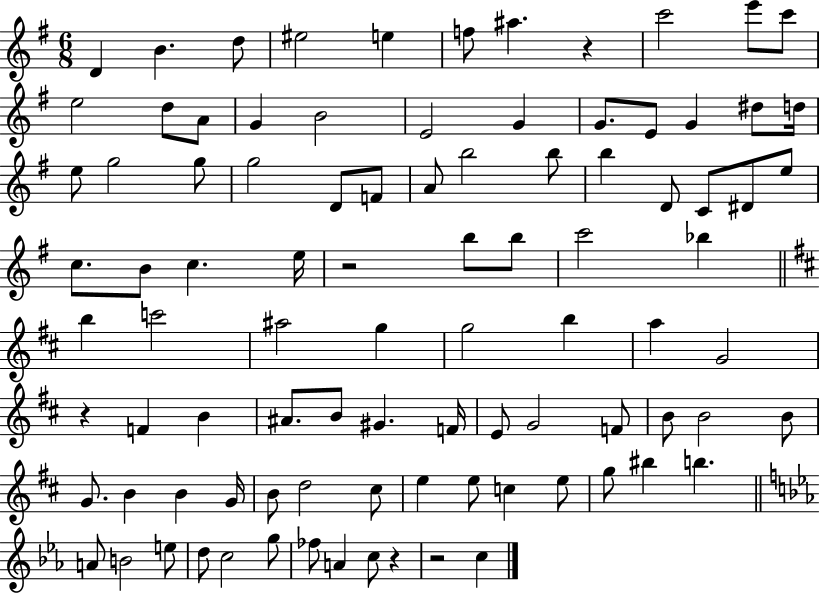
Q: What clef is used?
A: treble